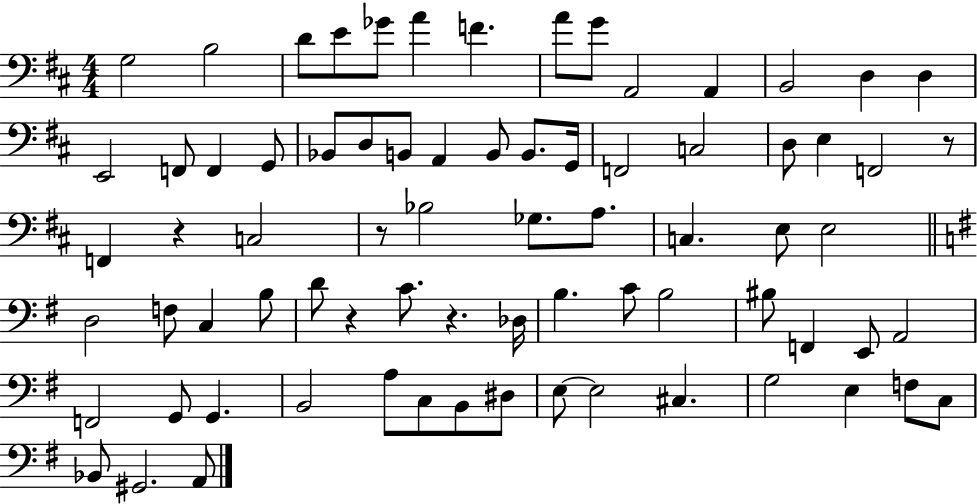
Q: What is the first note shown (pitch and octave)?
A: G3